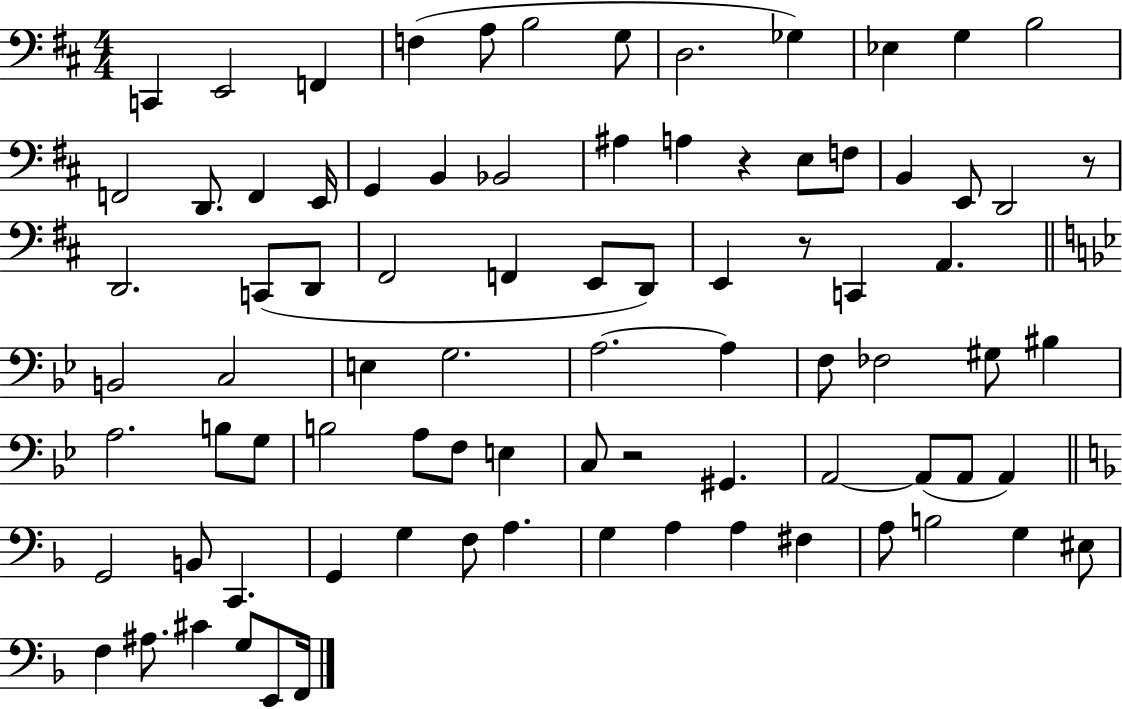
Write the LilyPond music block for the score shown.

{
  \clef bass
  \numericTimeSignature
  \time 4/4
  \key d \major
  c,4 e,2 f,4 | f4( a8 b2 g8 | d2. ges4) | ees4 g4 b2 | \break f,2 d,8. f,4 e,16 | g,4 b,4 bes,2 | ais4 a4 r4 e8 f8 | b,4 e,8 d,2 r8 | \break d,2. c,8( d,8 | fis,2 f,4 e,8 d,8) | e,4 r8 c,4 a,4. | \bar "||" \break \key g \minor b,2 c2 | e4 g2. | a2.~ a4 | f8 fes2 gis8 bis4 | \break a2. b8 g8 | b2 a8 f8 e4 | c8 r2 gis,4. | a,2~ a,8( a,8 a,4) | \break \bar "||" \break \key f \major g,2 b,8 c,4. | g,4 g4 f8 a4. | g4 a4 a4 fis4 | a8 b2 g4 eis8 | \break f4 ais8. cis'4 g8 e,8 f,16 | \bar "|."
}